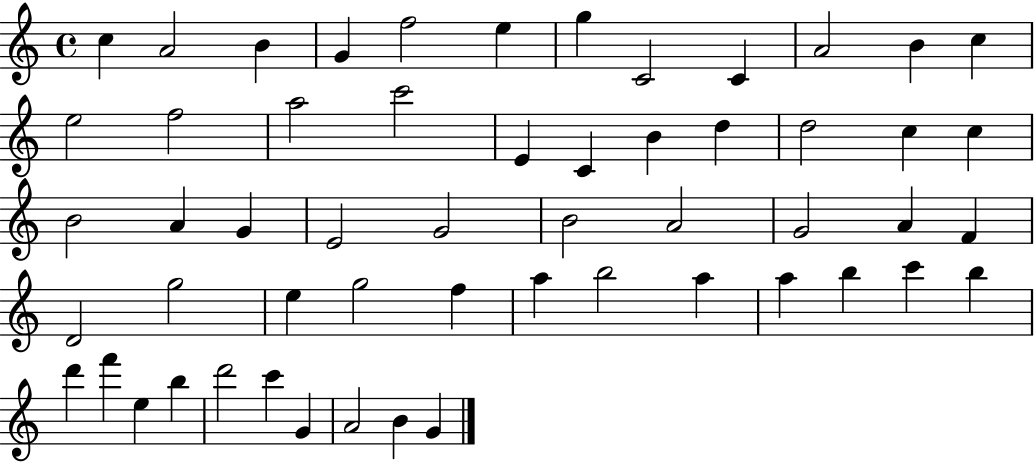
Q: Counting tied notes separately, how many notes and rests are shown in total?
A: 55